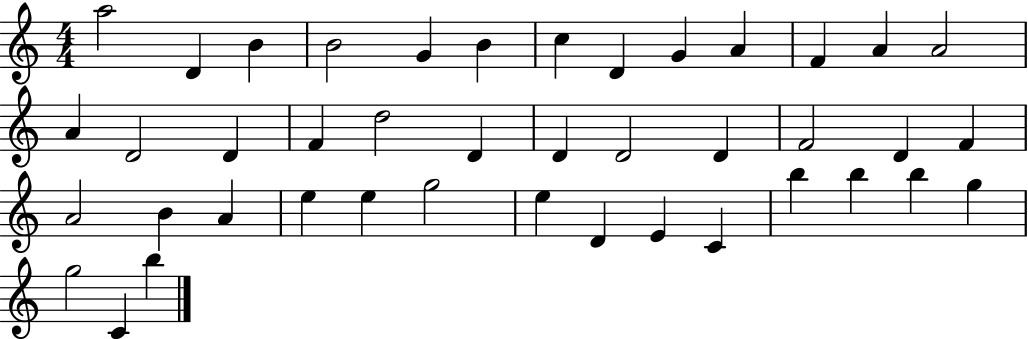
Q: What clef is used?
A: treble